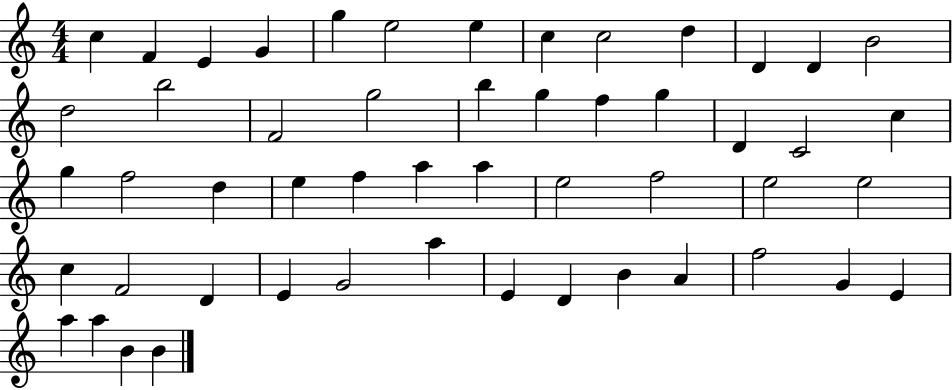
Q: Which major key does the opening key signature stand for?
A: C major